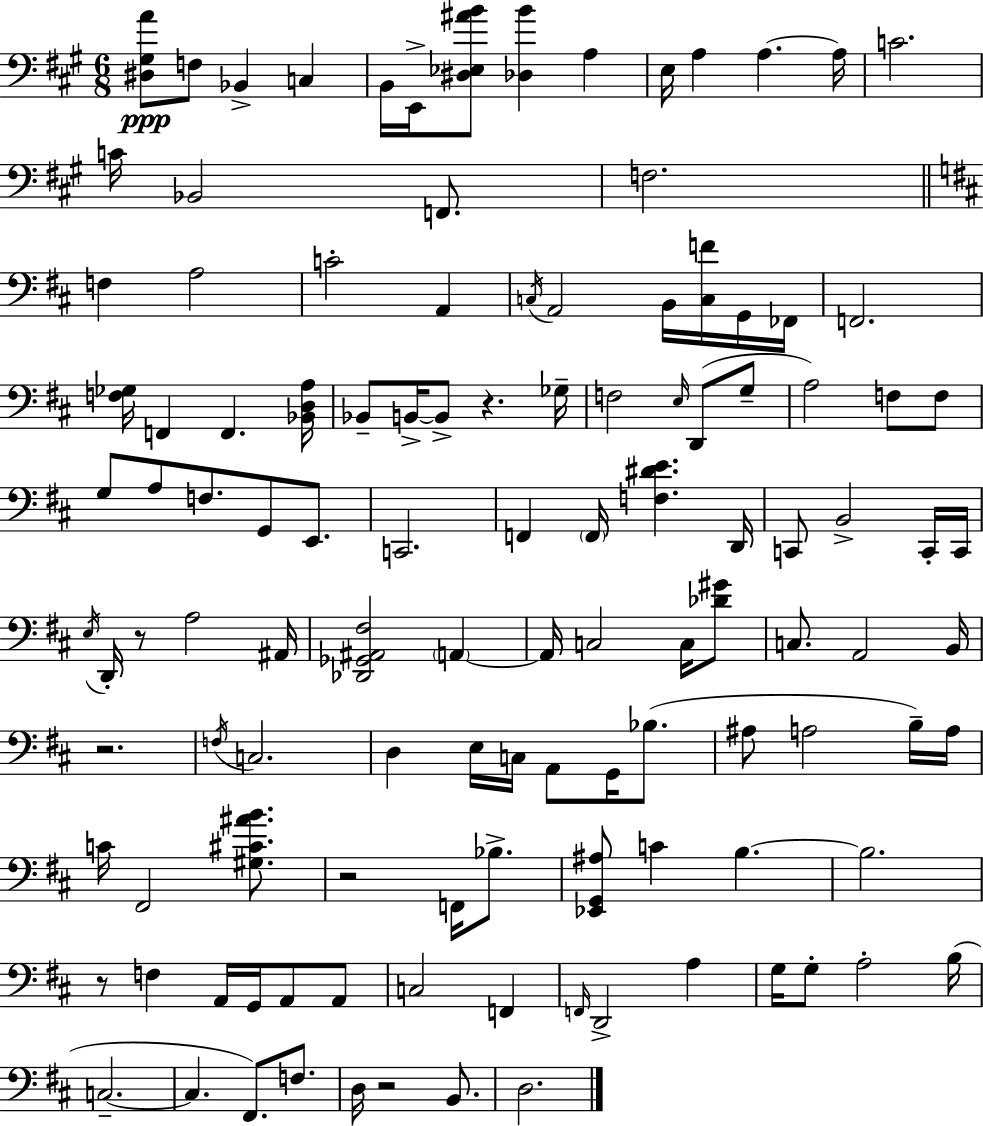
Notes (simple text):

[D#3,G#3,A4]/e F3/e Bb2/q C3/q B2/s E2/s [D#3,Eb3,A#4,B4]/e [Db3,B4]/q A3/q E3/s A3/q A3/q. A3/s C4/h. C4/s Bb2/h F2/e. F3/h. F3/q A3/h C4/h A2/q {C3/s} A2/h B2/s [C3,F4]/s G2/s Fb2/s F2/h. [F3,Gb3]/s F2/q F2/q. [Bb2,D3,A3]/s Bb2/e B2/s B2/e R/q. Gb3/s F3/h {E3/s} D2/e G3/e A3/h F3/e F3/e G3/e A3/e F3/e. G2/e E2/e. C2/h. F2/q F2/s [F3,D#4,E4]/q. D2/s C2/e B2/h C2/s C2/s {E3/s} D2/s R/e A3/h A#2/s [Db2,Gb2,A#2,F#3]/h A2/q A2/s C3/h C3/s [Db4,G#4]/e C3/e. A2/h B2/s R/h. {F3/s} C3/h. D3/q E3/s C3/s A2/e G2/s Bb3/e. A#3/e A3/h B3/s A3/s C4/s F#2/h [G#3,C#4,A#4,B4]/e. R/h F2/s Bb3/e. [Eb2,G2,A#3]/e C4/q B3/q. B3/h. R/e F3/q A2/s G2/s A2/e A2/e C3/h F2/q {F2/s} D2/h A3/q G3/s G3/e A3/h B3/s C3/h. C3/q. F#2/e. F3/e. D3/s R/h B2/e. D3/h.